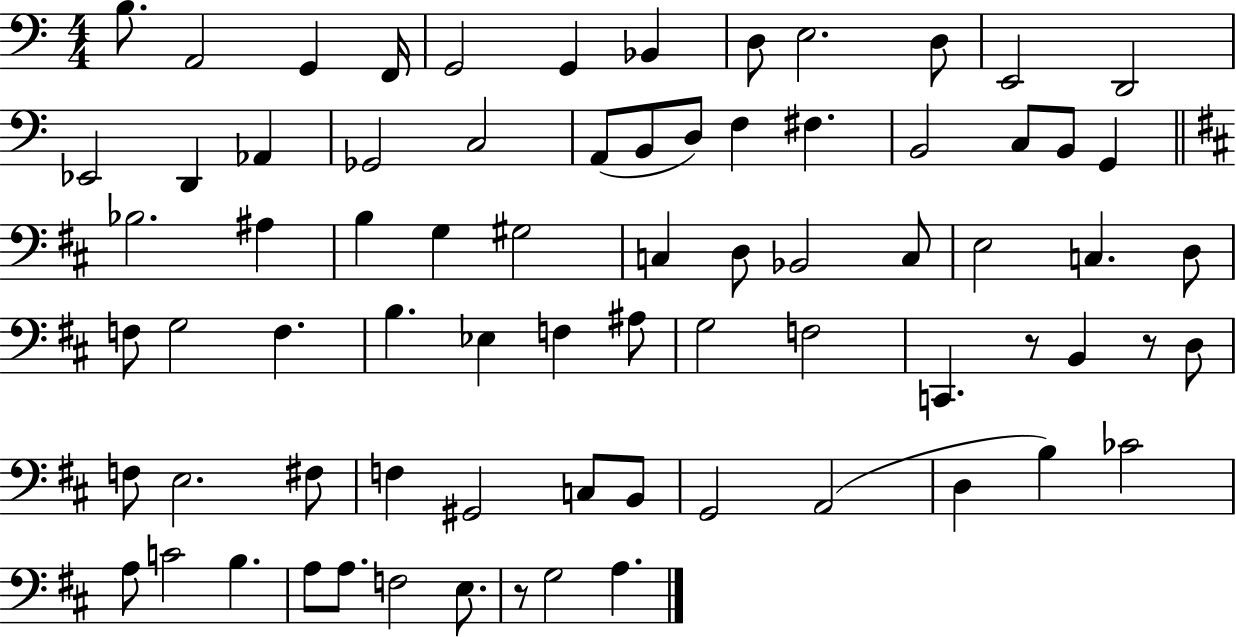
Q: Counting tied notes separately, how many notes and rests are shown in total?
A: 74